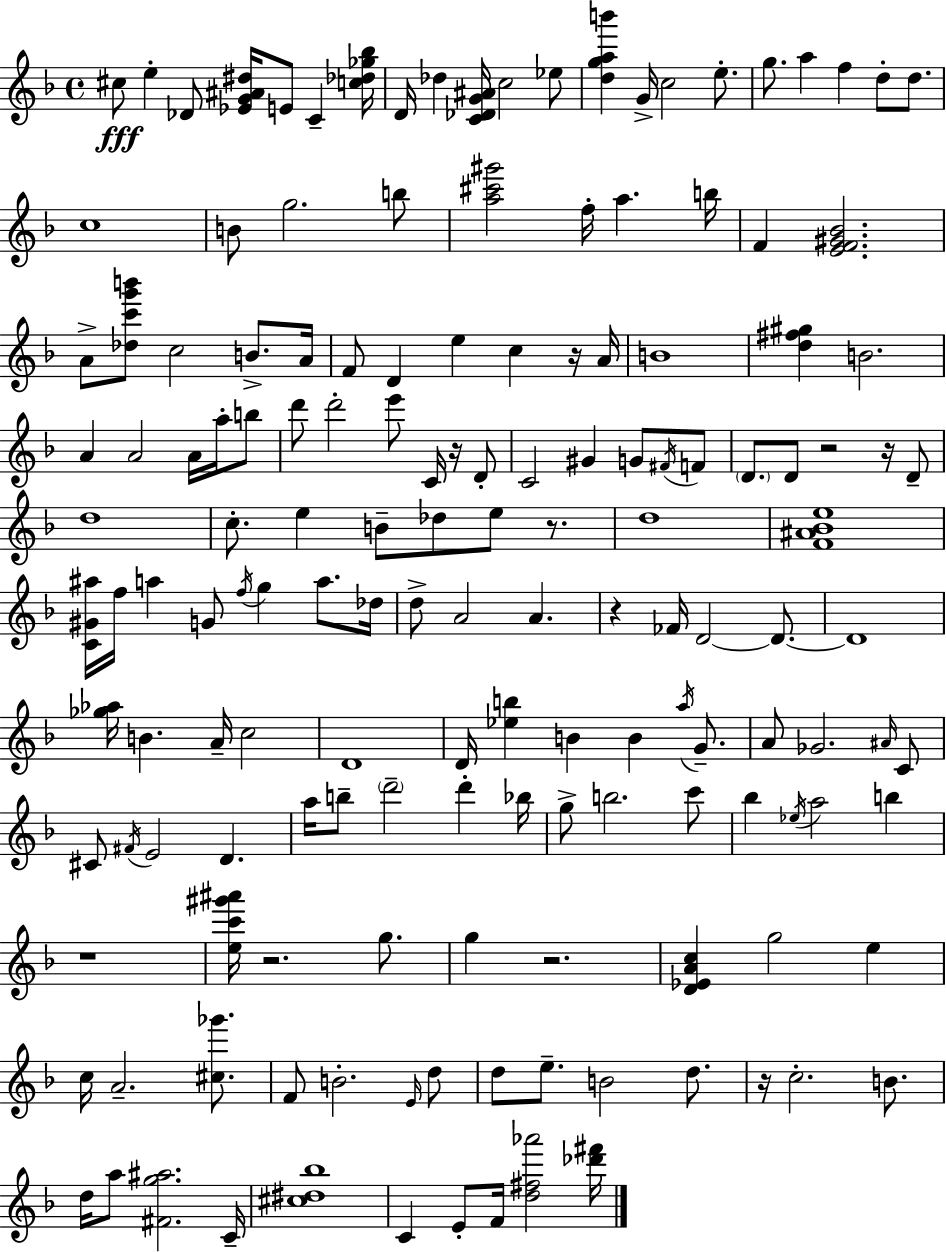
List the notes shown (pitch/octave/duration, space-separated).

C#5/e E5/q Db4/e [Eb4,G4,A#4,D#5]/s E4/e C4/q [C5,Db5,Gb5,Bb5]/s D4/s Db5/q [C4,Db4,G4,A#4]/s C5/h Eb5/e [D5,G5,A5,B6]/q G4/s C5/h E5/e. G5/e. A5/q F5/q D5/e D5/e. C5/w B4/e G5/h. B5/e [A5,C#6,G#6]/h F5/s A5/q. B5/s F4/q [E4,F4,G#4,Bb4]/h. A4/e [Db5,C6,G6,B6]/e C5/h B4/e. A4/s F4/e D4/q E5/q C5/q R/s A4/s B4/w [D5,F#5,G#5]/q B4/h. A4/q A4/h A4/s A5/s B5/e D6/e D6/h E6/e C4/s R/s D4/e C4/h G#4/q G4/e {F#4/s} F4/e D4/e. D4/e R/h R/s D4/e D5/w C5/e. E5/q B4/e Db5/e E5/e R/e. D5/w [F4,A#4,Bb4,E5]/w [C4,G#4,A#5]/s F5/s A5/q G4/e {F5/s} G5/q A5/e. Db5/s D5/e A4/h A4/q. R/q Fb4/s D4/h D4/e. D4/w [Gb5,Ab5]/s B4/q. A4/s C5/h D4/w D4/s [Eb5,B5]/q B4/q B4/q {A5/s} G4/e. A4/e Gb4/h. {A#4/s} C4/e C#4/e {F#4/s} E4/h D4/q. A5/s B5/e D6/h D6/q Bb5/s G5/e B5/h. C6/e Bb5/q {Eb5/s} A5/h B5/q R/w [E5,C6,G#6,A#6]/s R/h. G5/e. G5/q R/h. [D4,Eb4,A4,C5]/q G5/h E5/q C5/s A4/h. [C#5,Gb6]/e. F4/e B4/h. {E4/s} D5/e D5/e E5/e. B4/h D5/e. R/s C5/h. B4/e. D5/s A5/e [F#4,G5,A#5]/h. C4/s [C#5,D#5,Bb5]/w C4/q E4/e F4/s [D5,F#5,Ab6]/h [Db6,F#6]/s